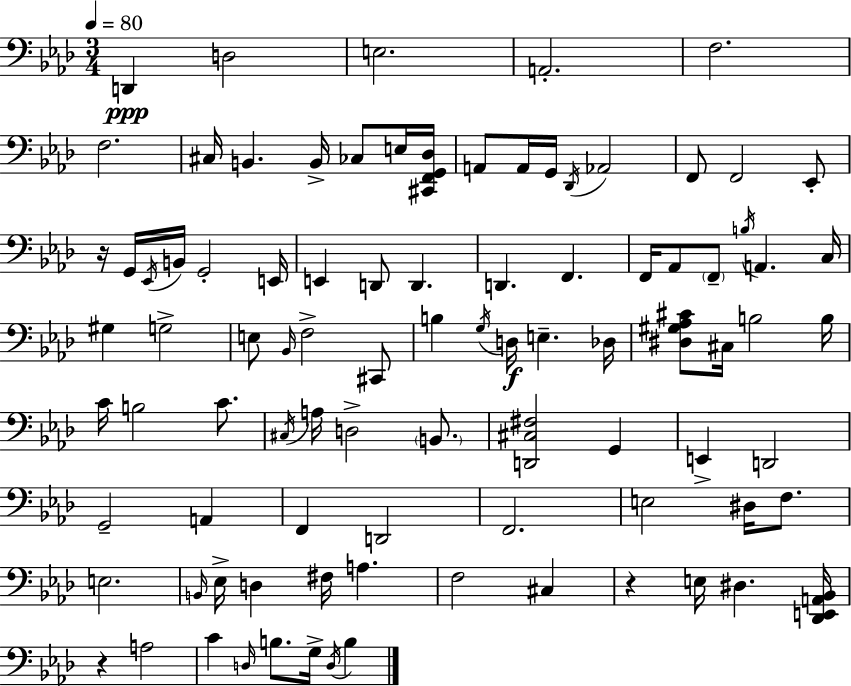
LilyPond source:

{
  \clef bass
  \numericTimeSignature
  \time 3/4
  \key f \minor
  \tempo 4 = 80
  d,4\ppp d2 | e2. | a,2.-. | f2. | \break f2. | cis16 b,4. b,16-> ces8 e16 <cis, f, g, des>16 | a,8 a,16 g,16 \acciaccatura { des,16 } aes,2 | f,8 f,2 ees,8-. | \break r16 g,16 \acciaccatura { ees,16 } b,16 g,2-. e,16 | e,4 d,8 d,4. | d,4. f,4. | f,16 aes,8 \parenthesize f,8-- \acciaccatura { b16 } a,4. c16 | \break gis4 g2-> | e8 \grace { bes,16 } f2-> cis,8 | b4 \acciaccatura { g16 } d16\f e4.-- des16 | <dis gis aes cis'>8 cis16 b2 b16 | \break c'16 b2 c'8. | \acciaccatura { cis16 } a16 d2-> \parenthesize b,8. | <d, cis fis>2 g,4 | e,4-> d,2 | \break g,2-- a,4 | f,4 d,2 | f,2. | e2 dis16 f8. | \break e2. | \grace { b,16 } ees16-> d4 fis16 a4. | f2 cis4 | r4 e16 dis4. <des, e, a, bes,>16 | \break r4 a2 | c'4 \grace { d16 } b8. g16-> \acciaccatura { d16 } b4 | \bar "|."
}